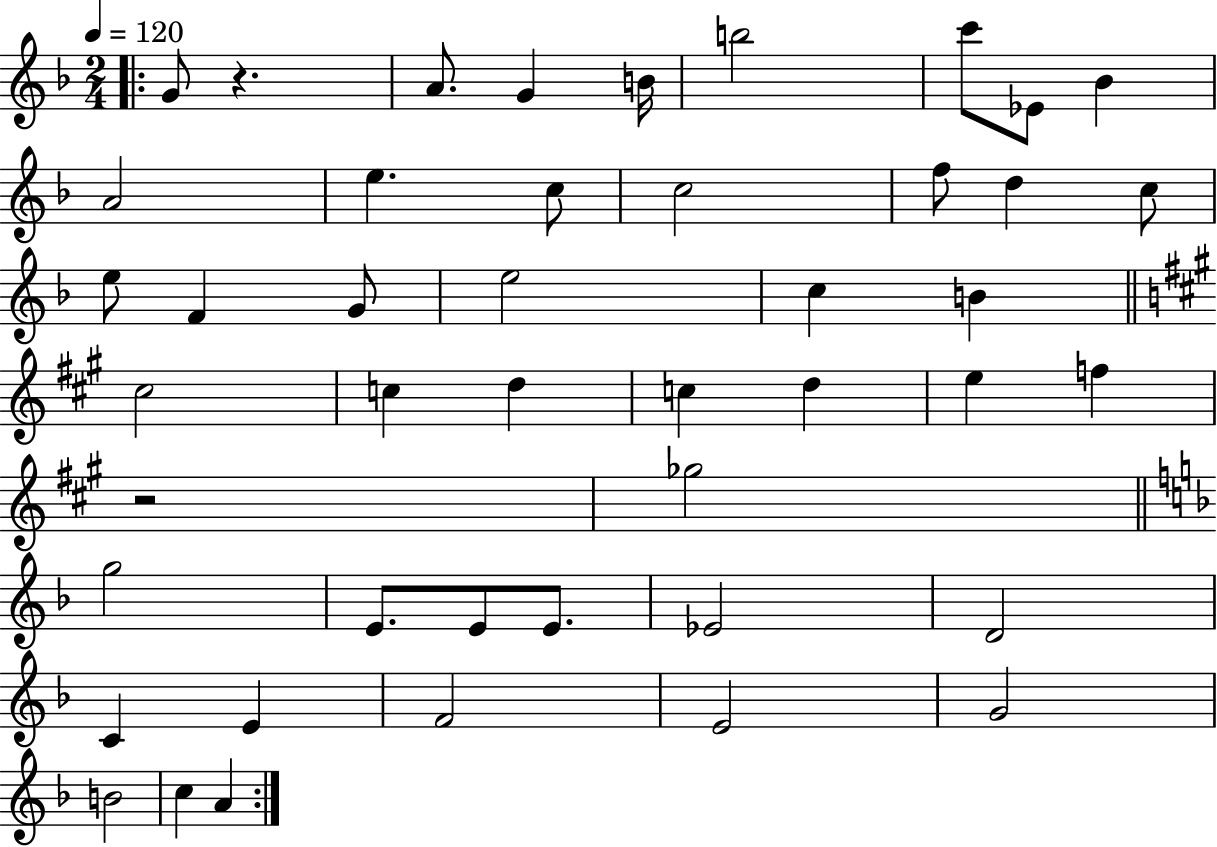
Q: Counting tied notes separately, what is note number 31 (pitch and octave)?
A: E4